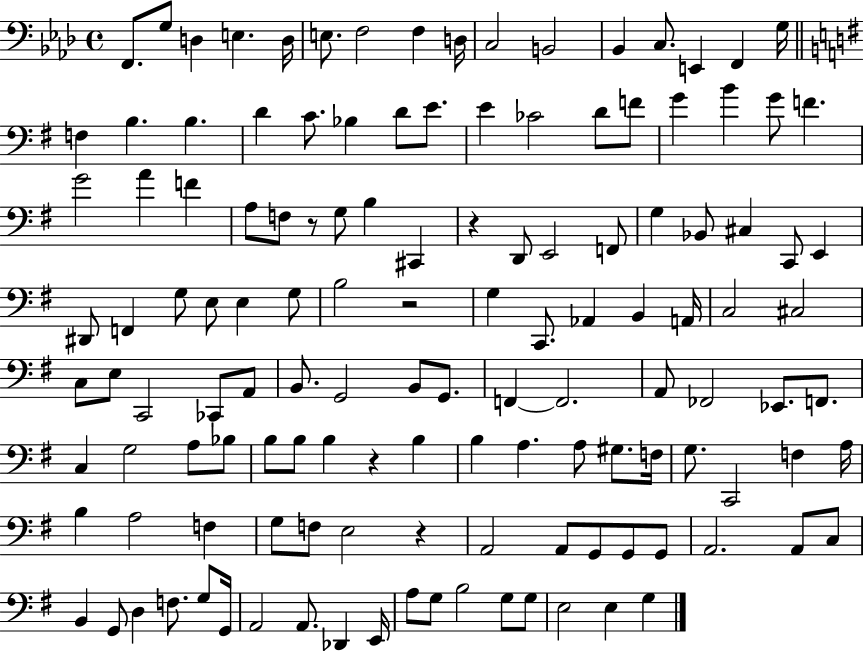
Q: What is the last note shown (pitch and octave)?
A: G3